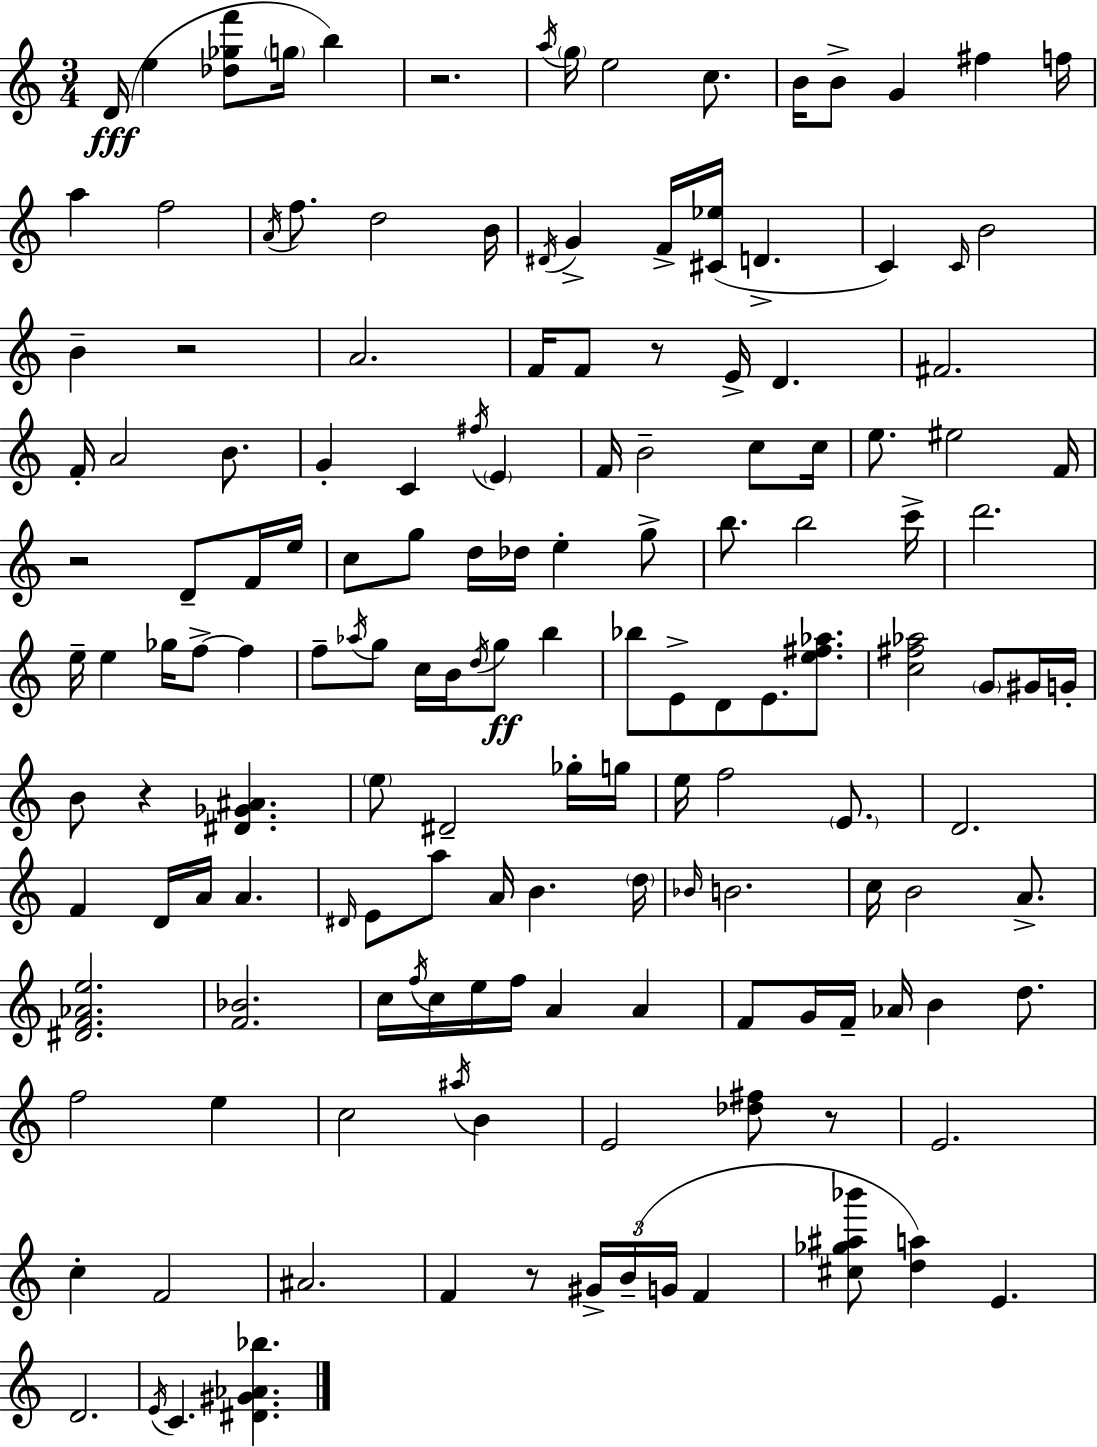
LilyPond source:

{
  \clef treble
  \numericTimeSignature
  \time 3/4
  \key a \minor
  d'16(\fff e''4 <des'' ges'' f'''>8 \parenthesize g''16 b''4) | r2. | \acciaccatura { a''16 } \parenthesize g''16 e''2 c''8. | b'16 b'8-> g'4 fis''4 f''16 | \break a''4 f''2 | \acciaccatura { a'16 } f''8. d''2 b'16 | \acciaccatura { dis'16 } g'4-> f'16-> <cis' ees''>16( d'4.-> | c'4) \grace { c'16 } b'2 | \break b'4-- r2 | a'2. | f'16 f'8 r8 e'16-> d'4. | fis'2. | \break f'16-. a'2 b'8. | g'4-. c'4 \acciaccatura { fis''16 } \parenthesize e'4 | f'16 b'2-- c''8 c''16 | e''8. eis''2 f'16 | \break r2 d'8-- f'16 e''16 | c''8 g''8 d''16 des''16 e''4-. g''8-> | b''8. b''2 c'''16-> | d'''2. | \break e''16-- e''4 ges''16 f''8->~ f''4 | f''8-- \acciaccatura { aes''16 } g''8 c''16 b'16 \acciaccatura { d''16 } g''8\ff b''4 | bes''8 e'8-> d'8 e'8. <e'' fis'' aes''>8. | <c'' fis'' aes''>2 \parenthesize g'8 gis'16 g'16-. | \break b'8 r4 <dis' ges' ais'>4. | \parenthesize e''8 dis'2-- ges''16-. g''16 | e''16 f''2 \parenthesize e'8. | d'2. | \break f'4 d'16 a'16 a'4. | \grace { dis'16 } e'8 a''8 a'16 b'4. \parenthesize d''16 | \grace { bes'16 } b'2. | c''16 b'2 a'8.-> | \break <dis' f' aes' e''>2. | <f' bes'>2. | c''16 \acciaccatura { f''16 } c''16 e''16 f''16 a'4 a'4 | f'8 g'16 f'16-- aes'16 b'4 d''8. | \break f''2 e''4 | c''2 \acciaccatura { ais''16 } b'4 | e'2 <des'' fis''>8 r8 | e'2. | \break c''4-. f'2 | ais'2. | f'4 r8 \tuplet 3/2 { gis'16-> b'16--( g'16 } f'4 | <cis'' ges'' ais'' bes'''>8 <d'' a''>4) e'4. | \break d'2. | \acciaccatura { e'16 } c'4. <dis' gis' aes' bes''>4. | \bar "|."
}